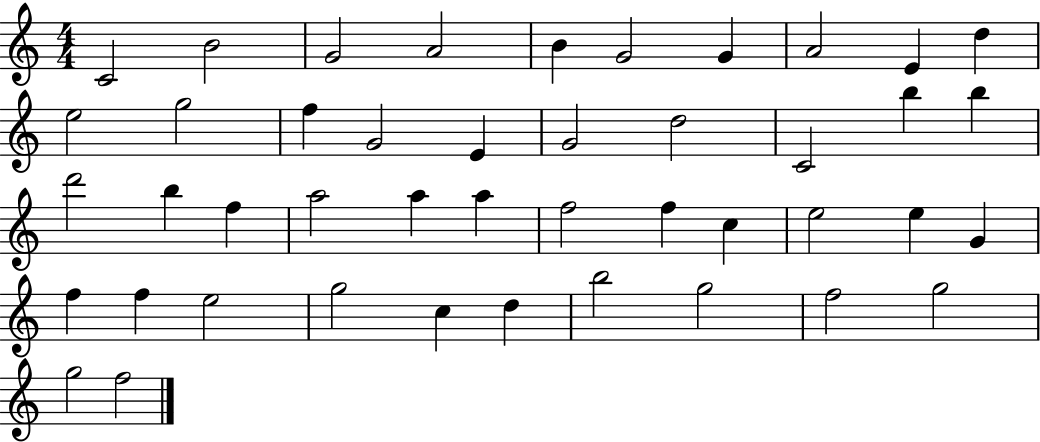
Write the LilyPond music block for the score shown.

{
  \clef treble
  \numericTimeSignature
  \time 4/4
  \key c \major
  c'2 b'2 | g'2 a'2 | b'4 g'2 g'4 | a'2 e'4 d''4 | \break e''2 g''2 | f''4 g'2 e'4 | g'2 d''2 | c'2 b''4 b''4 | \break d'''2 b''4 f''4 | a''2 a''4 a''4 | f''2 f''4 c''4 | e''2 e''4 g'4 | \break f''4 f''4 e''2 | g''2 c''4 d''4 | b''2 g''2 | f''2 g''2 | \break g''2 f''2 | \bar "|."
}